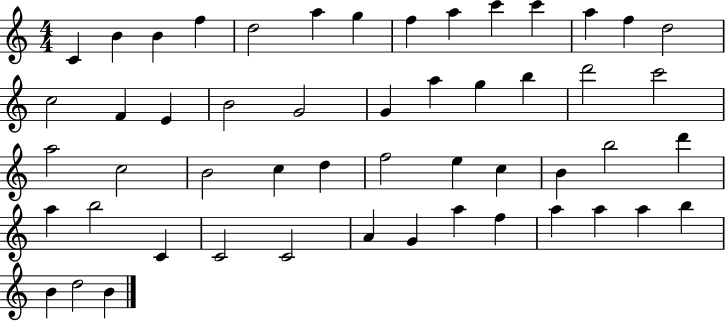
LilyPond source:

{
  \clef treble
  \numericTimeSignature
  \time 4/4
  \key c \major
  c'4 b'4 b'4 f''4 | d''2 a''4 g''4 | f''4 a''4 c'''4 c'''4 | a''4 f''4 d''2 | \break c''2 f'4 e'4 | b'2 g'2 | g'4 a''4 g''4 b''4 | d'''2 c'''2 | \break a''2 c''2 | b'2 c''4 d''4 | f''2 e''4 c''4 | b'4 b''2 d'''4 | \break a''4 b''2 c'4 | c'2 c'2 | a'4 g'4 a''4 f''4 | a''4 a''4 a''4 b''4 | \break b'4 d''2 b'4 | \bar "|."
}